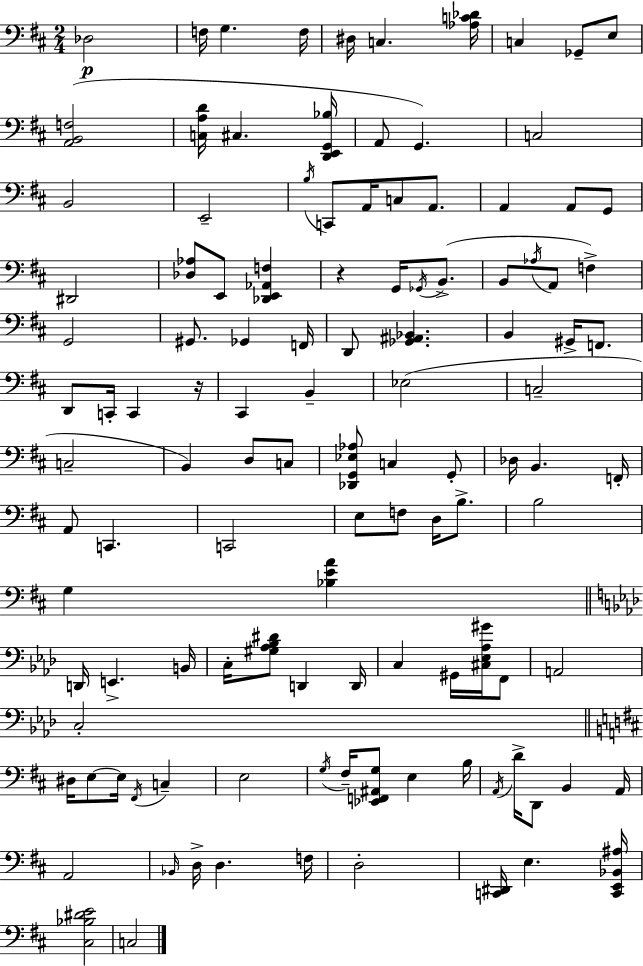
{
  \clef bass
  \numericTimeSignature
  \time 2/4
  \key d \major
  des2\p | f16 g4. f16 | dis16 c4. <aes c' des'>16 | c4 ges,8-- e8 | \break <a, b, f>2( | <c a d'>16 cis4. <d, e, g, bes>16 | a,8 g,4.) | c2 | \break b,2 | e,2-- | \acciaccatura { b16 } c,8 a,16 c8 a,8. | a,4 a,8 g,8 | \break dis,2 | <des aes>8 e,8 <des, e, aes, f>4 | r4 g,16 \acciaccatura { ges,16 }( b,8.-> | b,8 \acciaccatura { aes16 } a,8 f4->) | \break g,2 | gis,8. ges,4 f,16 | d,8 <ges, ais, bes,>4. | b,4 gis,16-> f,8. | \break d,8 c,16-. c,4 r16 | cis,4 b,4-- | ees2( | c2-- | \break c2-- | b,4) d8 c8 | <des, g, ees aes>8 c4 g,8-. | des16 b,4. f,16-. | \break a,8 c,4. | c,2 | e8 f8 d16 b8.-> | b2 | \break g4 <bes e' a'>4 | \bar "||" \break \key aes \major d,16 e,4.-> b,16 | c16-. <gis aes bes dis'>8 d,4 d,16 | c4 gis,16 <cis ees aes gis'>16 f,8 | a,2 | \break c2-. | \bar "||" \break \key d \major dis16 e8~ e16 \acciaccatura { fis,16 } c4-- | e2 | \acciaccatura { g16 } fis16-- <ees, f, ais, g>8 e4 b16 | \acciaccatura { a,16 } d'16-> d,8 b,4 a,16 | \break a,2 | \grace { bes,16 } d16-> d4. f16 | d2-. | <c, dis,>16 e4. <c, e, bes, ais>16 | \break <cis bes dis' e'>2 | c2 | \bar "|."
}